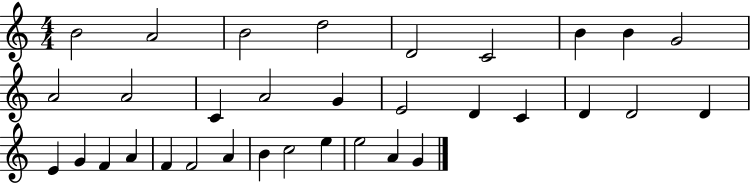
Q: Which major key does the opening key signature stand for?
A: C major